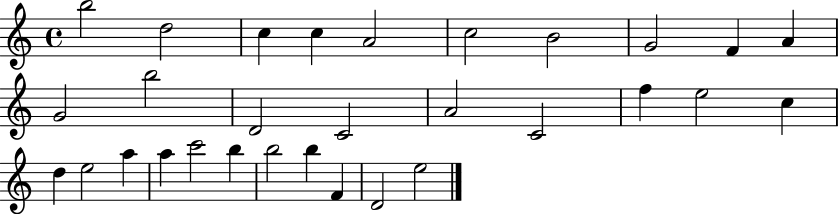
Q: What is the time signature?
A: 4/4